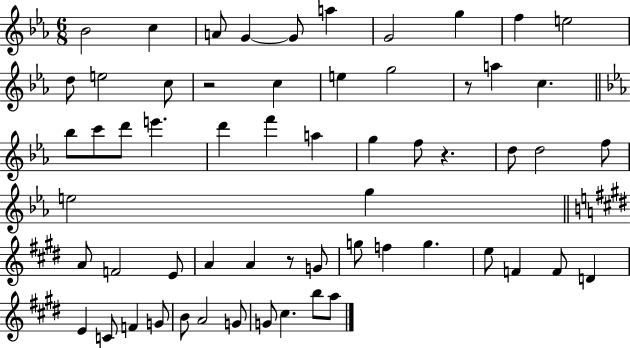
{
  \clef treble
  \numericTimeSignature
  \time 6/8
  \key ees \major
  bes'2 c''4 | a'8 g'4~ g'8 a''4 | g'2 g''4 | f''4 e''2 | \break d''8 e''2 c''8 | r2 c''4 | e''4 g''2 | r8 a''4 c''4. | \break \bar "||" \break \key ees \major bes''8 c'''8 d'''8 e'''4. | d'''4 f'''4 a''4 | g''4 f''8 r4. | d''8 d''2 f''8 | \break e''2 g''4 | \bar "||" \break \key e \major a'8 f'2 e'8 | a'4 a'4 r8 g'8 | g''8 f''4 g''4. | e''8 f'4 f'8 d'4 | \break e'4 c'8 f'4 g'8 | b'8 a'2 g'8 | g'8 cis''4. b''8 a''8 | \bar "|."
}